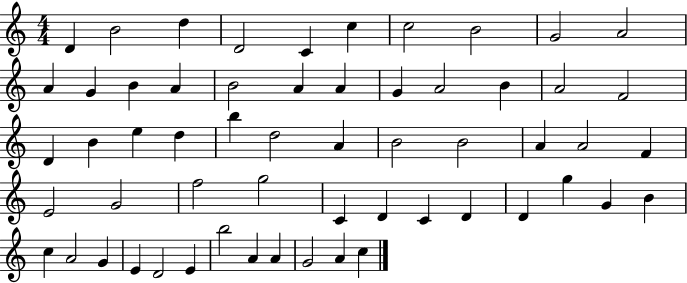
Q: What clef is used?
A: treble